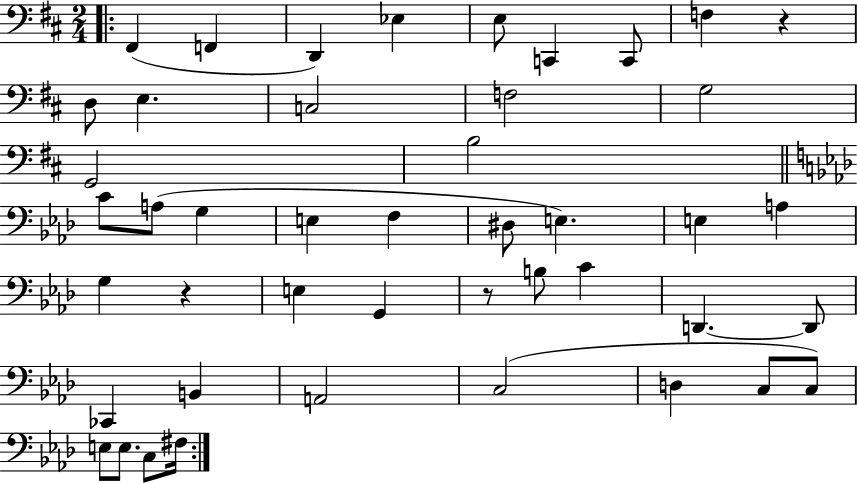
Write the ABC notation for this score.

X:1
T:
M:2/4
L:1/8
K:D clef=bass
|: (F,,2 =F,,2 | D,,2) _E,2 | E, =C,,2 =C,, | =F,2 z2 |
D, E,3 | =C,4 | =F,4 | G,4 |
G,,4 | B,4 ||
K:Ab clef=bass
C (=A, G,2 | =E,2 F,2 | ^D, =E,3) | =E,2 =A,2 |
G,2 z2 | =E,2 G,,2 | z =B, C2 | =D,,3- =D,, |
_C,,2 =B,,2 | =A,,4 | (C,4 | =D,2 C, C,) |
=E, =E,3/2 C, ^F,/2 :|